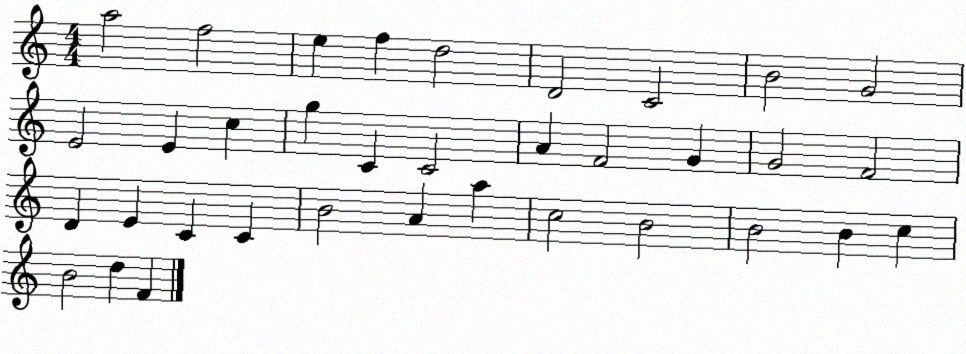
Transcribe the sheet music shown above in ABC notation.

X:1
T:
M:4/4
L:1/8
K:C
a4 f4 | e2 f2 d4 | D4 C4 | B4 G4 |
E4 E2 c2 | g2 C2 C4 | A2 F4 G2 | G4 F4 |
D2 E2 C2 C2 | B4 A2 a2 | c4 B4 | B4 B2 c2 |
B4 d2 F2 |]